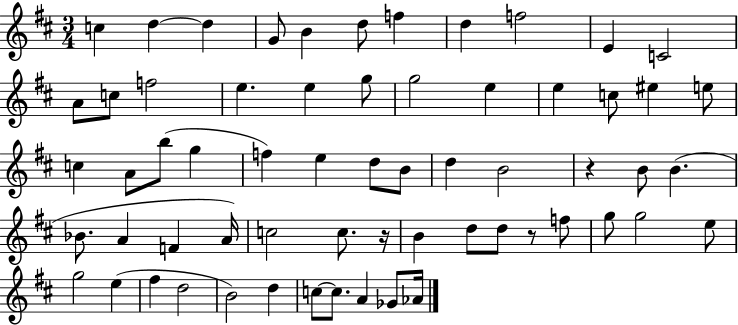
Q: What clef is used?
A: treble